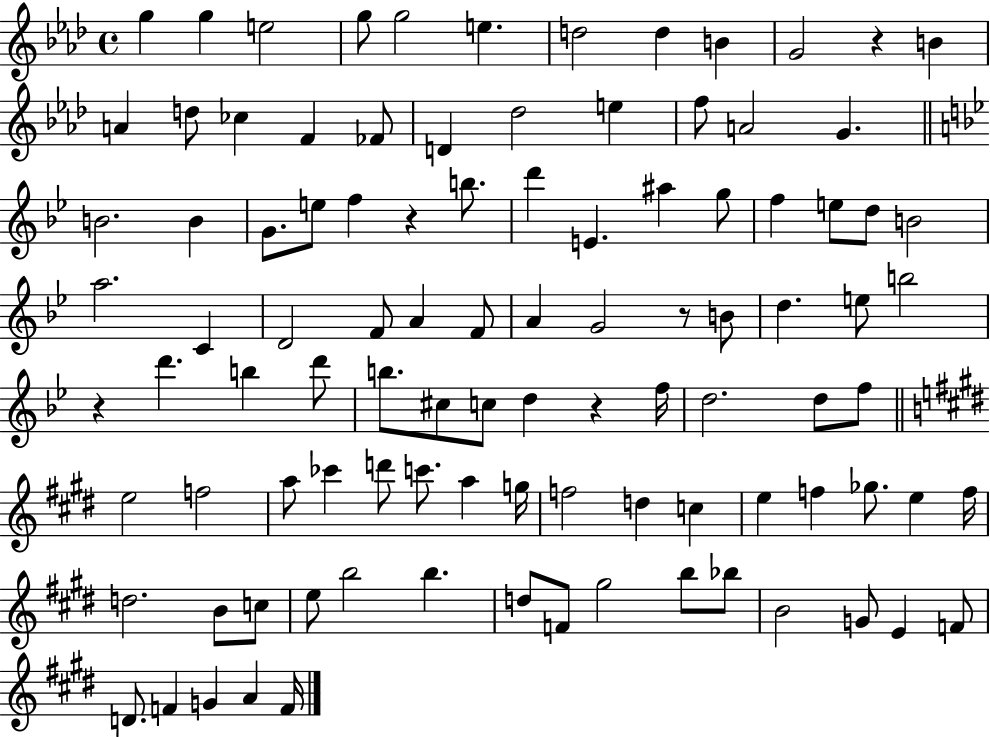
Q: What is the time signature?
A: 4/4